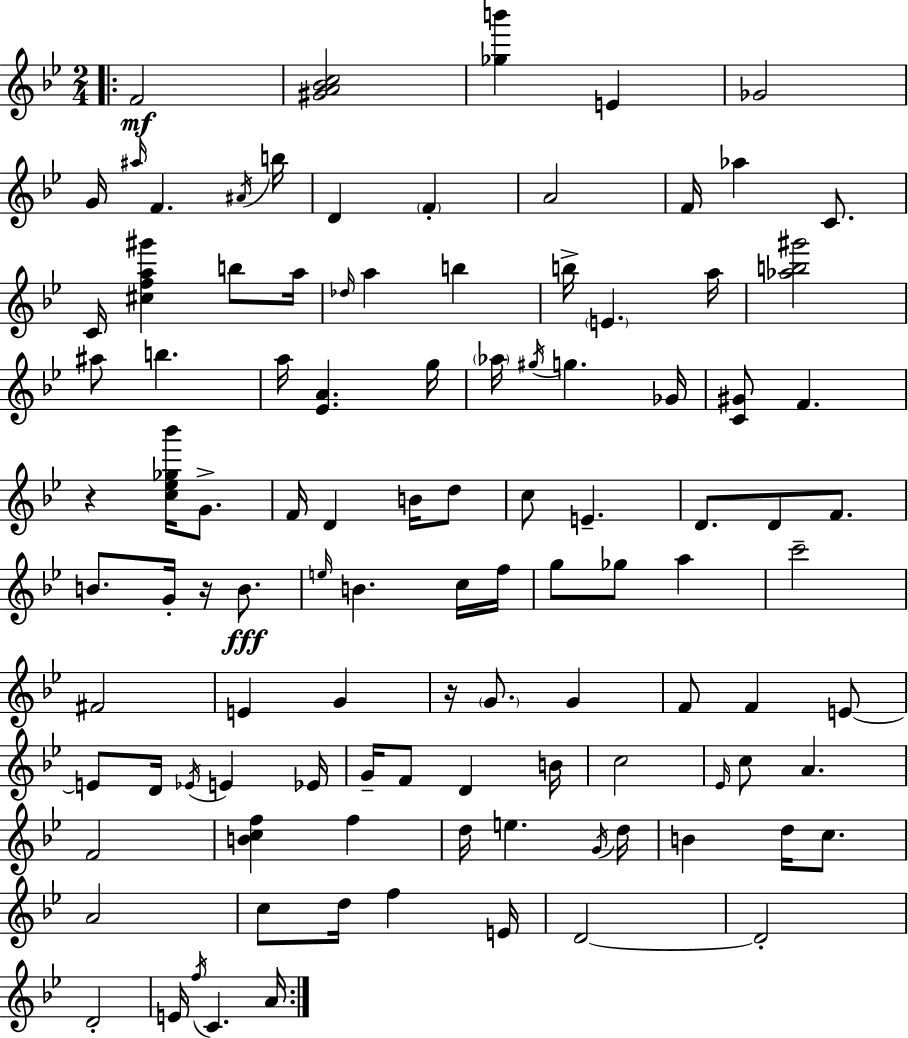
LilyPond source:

{
  \clef treble
  \numericTimeSignature
  \time 2/4
  \key g \minor
  \repeat volta 2 { \bar ".|:" f'2\mf | <gis' a' bes' c''>2 | <ges'' b'''>4 e'4 | ges'2 | \break g'16 \grace { ais''16 } f'4. \acciaccatura { ais'16 } b''16 | d'4 \parenthesize f'4-. | a'2 | f'16 aes''4 c'8. | \break c'16 <cis'' f'' a'' gis'''>4 b''8 a''16 | \grace { des''16 } a''4 b''4 | b''16-> \parenthesize e'4. a''16 | <aes'' b'' gis'''>2 | \break ais''8 b''4. | a''16 <ees' a'>4. g''16 | \parenthesize aes''16 \acciaccatura { gis''16 } g''4. ges'16 | <c' gis'>8 f'4. | \break r4 <c'' ees'' ges'' bes'''>16 g'8.-> | f'16 d'4 b'16 d''8 | c''8 e'4.-- | d'8. d'8 f'8. | \break b'8. g'16-. r16 b'8.\fff | \grace { e''16 } b'4. c''16 f''16 | g''8 ges''8 a''4 | c'''2-- | \break fis'2 | e'4 g'4 | r16 \parenthesize g'8. g'4 | f'8 f'4 e'8~ | \break e'8 d'16 \acciaccatura { ees'16 } e'4 ees'16 | g'16-- f'8 d'4 b'16 | c''2 | \grace { ees'16 } c''8 a'4. | \break f'2 | <b' c'' f''>4 f''4 | d''16 e''4. \acciaccatura { g'16 } d''16 | b'4 d''16 c''8. | \break a'2 | c''8 d''16 f''4 e'16 | d'2~ | d'2-. | \break d'2-. | e'16 \acciaccatura { f''16 } c'4. a'16 | }
}